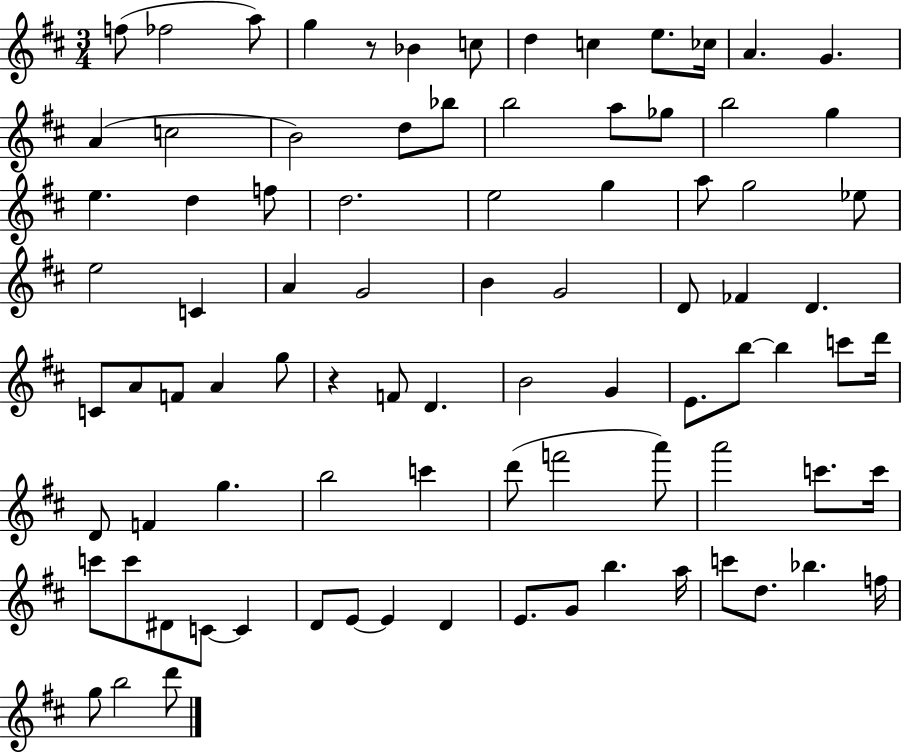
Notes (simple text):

F5/e Fb5/h A5/e G5/q R/e Bb4/q C5/e D5/q C5/q E5/e. Cb5/s A4/q. G4/q. A4/q C5/h B4/h D5/e Bb5/e B5/h A5/e Gb5/e B5/h G5/q E5/q. D5/q F5/e D5/h. E5/h G5/q A5/e G5/h Eb5/e E5/h C4/q A4/q G4/h B4/q G4/h D4/e Fb4/q D4/q. C4/e A4/e F4/e A4/q G5/e R/q F4/e D4/q. B4/h G4/q E4/e. B5/e B5/q C6/e D6/s D4/e F4/q G5/q. B5/h C6/q D6/e F6/h A6/e A6/h C6/e. C6/s C6/e C6/e D#4/e C4/e C4/q D4/e E4/e E4/q D4/q E4/e. G4/e B5/q. A5/s C6/e D5/e. Bb5/q. F5/s G5/e B5/h D6/e